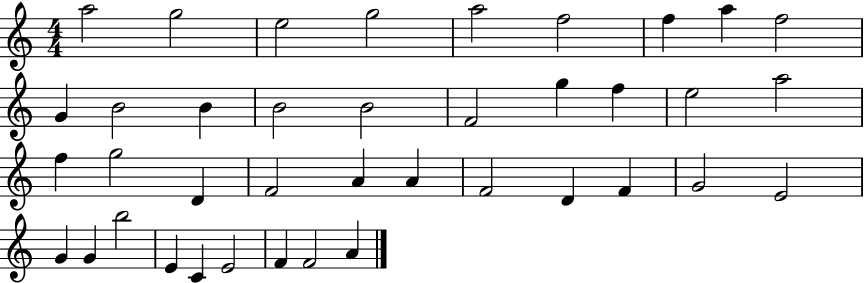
A5/h G5/h E5/h G5/h A5/h F5/h F5/q A5/q F5/h G4/q B4/h B4/q B4/h B4/h F4/h G5/q F5/q E5/h A5/h F5/q G5/h D4/q F4/h A4/q A4/q F4/h D4/q F4/q G4/h E4/h G4/q G4/q B5/h E4/q C4/q E4/h F4/q F4/h A4/q